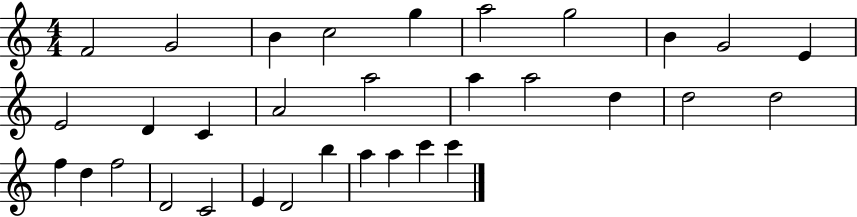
X:1
T:
M:4/4
L:1/8
K:C
F4 G4 | B2 c4 g2 | a4 g4 | B2 G4 E2 |
E4 D2 C2 | A4 a4 | a2 a4 d2 | d4 d4 |
f2 d2 f4 | D4 C4 | E2 D4 b2 | a2 a2 c'2 c'2 |]